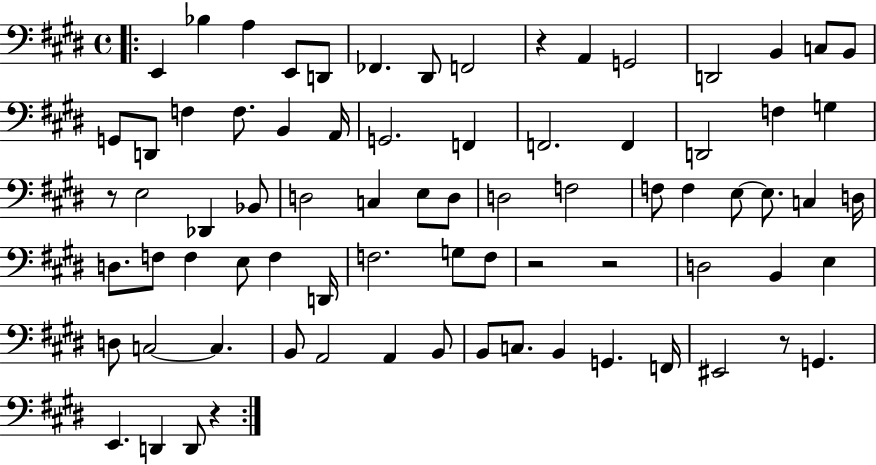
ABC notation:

X:1
T:
M:C
L:1/8
K:E clef=bass
|: E,,2 _B,2 A,2 E,, =D,, | _F,,3 D,, =F,,4 | z2 A,,2 =G,,4 | =D,,4 B,,2 =C, B,, |
=G,, =D,, =F,2 =F,3/2 B,,2 A,,/2 | =G,,6 =F,,2 | =F,,6 =F,,2 | =D,,4 =F,2 =G,2 |
z E,4 _D,,2 _B,, | =D,4 =C,2 E, =D, | =D,4 =F,4 | =F, =F,2 E,- E,3/2 =C,2 =D,/2 |
=D,3/2 =F, =F,2 E, =F,2 =D,,/2 | =F,6 =G, =F, | z4 z4 | =D,4 B,,2 E,2 |
=D, =C,4- =C,3 | B,, A,,4 A,,2 B,, | B,, =C,3/2 B,,2 =G,,3 =F,,/2 | ^E,,4 z =G,,3 |
E,,3 =D,,2 =D,, z2 :|